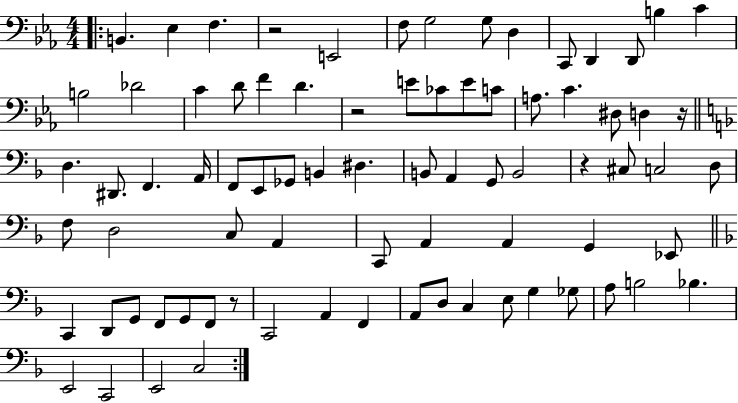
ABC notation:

X:1
T:
M:4/4
L:1/8
K:Eb clef=bass
|: =B,,3 E,2 F,3 | z4 =E,,4 | F, G,4 G, D,2 | C,, D,,2 D,, =B,2 C2 |
=B,4 _D4 | C2 D F2 D3 | z4 =E _C =E =C | =A,3/2 C3 ^D, =D,2 z/2 ||
K:Dm clef=bass
D,3 ^D,,3/2 F,,3 A,,/2 | F,, E,, _G,, =B,,2 ^D,3 | =B,, A,,2 G,, =B,,4 | z2 ^C, =C,4 D, |
F, D,4 C, A,,2 | C,, A,,2 A,,2 G,,2 _E,, ||
K:F clef=bass
C,,2 D,, G,, F,, G,, F,, z | C,,4 A,,2 F,,2 | A,, D, C,2 E, G,2 _G, | A, =B,4 _B,3 |
E,,4 C,,4 | E,,4 C,4 :|